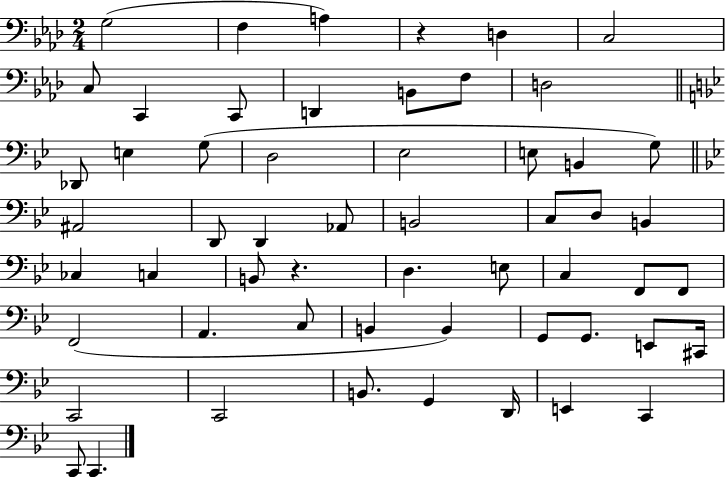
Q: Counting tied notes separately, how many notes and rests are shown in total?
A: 56